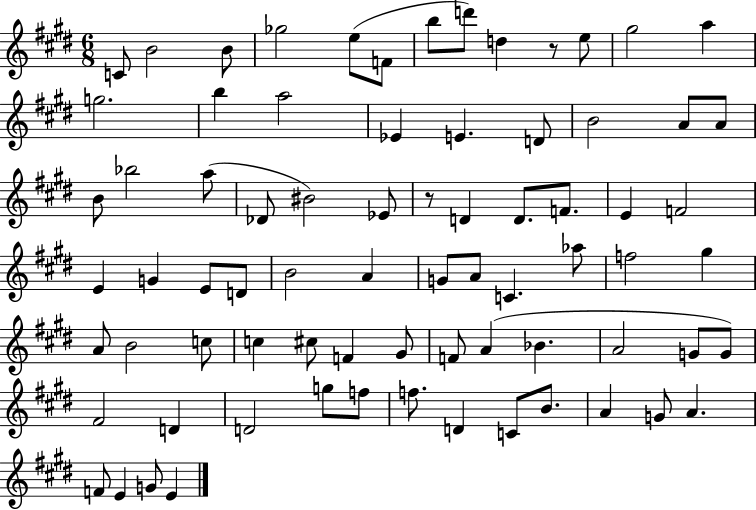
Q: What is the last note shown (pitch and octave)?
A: E4